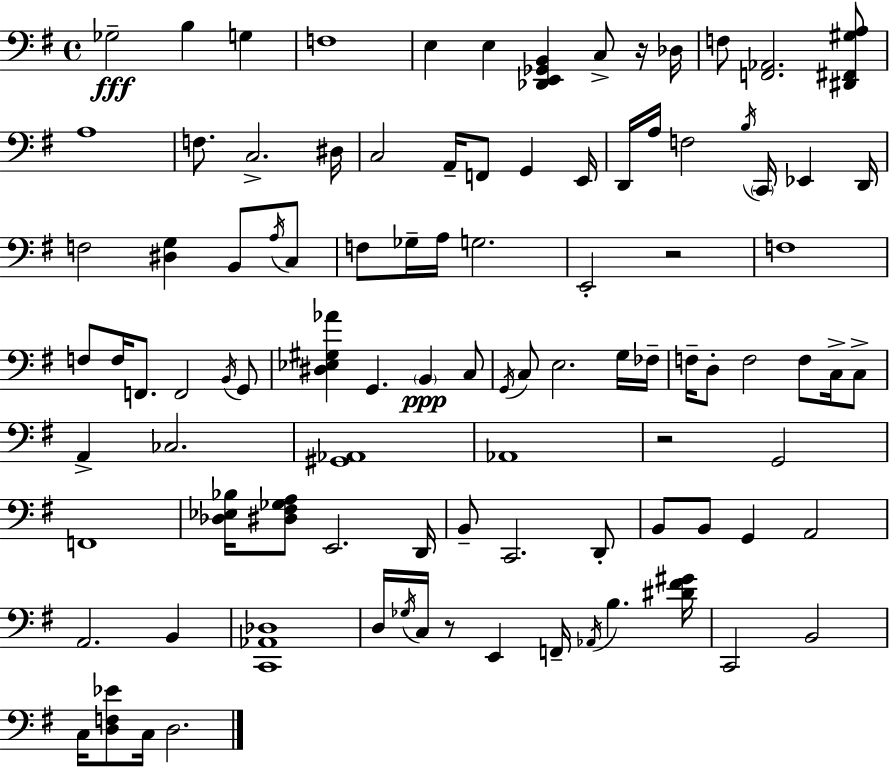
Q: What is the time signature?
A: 4/4